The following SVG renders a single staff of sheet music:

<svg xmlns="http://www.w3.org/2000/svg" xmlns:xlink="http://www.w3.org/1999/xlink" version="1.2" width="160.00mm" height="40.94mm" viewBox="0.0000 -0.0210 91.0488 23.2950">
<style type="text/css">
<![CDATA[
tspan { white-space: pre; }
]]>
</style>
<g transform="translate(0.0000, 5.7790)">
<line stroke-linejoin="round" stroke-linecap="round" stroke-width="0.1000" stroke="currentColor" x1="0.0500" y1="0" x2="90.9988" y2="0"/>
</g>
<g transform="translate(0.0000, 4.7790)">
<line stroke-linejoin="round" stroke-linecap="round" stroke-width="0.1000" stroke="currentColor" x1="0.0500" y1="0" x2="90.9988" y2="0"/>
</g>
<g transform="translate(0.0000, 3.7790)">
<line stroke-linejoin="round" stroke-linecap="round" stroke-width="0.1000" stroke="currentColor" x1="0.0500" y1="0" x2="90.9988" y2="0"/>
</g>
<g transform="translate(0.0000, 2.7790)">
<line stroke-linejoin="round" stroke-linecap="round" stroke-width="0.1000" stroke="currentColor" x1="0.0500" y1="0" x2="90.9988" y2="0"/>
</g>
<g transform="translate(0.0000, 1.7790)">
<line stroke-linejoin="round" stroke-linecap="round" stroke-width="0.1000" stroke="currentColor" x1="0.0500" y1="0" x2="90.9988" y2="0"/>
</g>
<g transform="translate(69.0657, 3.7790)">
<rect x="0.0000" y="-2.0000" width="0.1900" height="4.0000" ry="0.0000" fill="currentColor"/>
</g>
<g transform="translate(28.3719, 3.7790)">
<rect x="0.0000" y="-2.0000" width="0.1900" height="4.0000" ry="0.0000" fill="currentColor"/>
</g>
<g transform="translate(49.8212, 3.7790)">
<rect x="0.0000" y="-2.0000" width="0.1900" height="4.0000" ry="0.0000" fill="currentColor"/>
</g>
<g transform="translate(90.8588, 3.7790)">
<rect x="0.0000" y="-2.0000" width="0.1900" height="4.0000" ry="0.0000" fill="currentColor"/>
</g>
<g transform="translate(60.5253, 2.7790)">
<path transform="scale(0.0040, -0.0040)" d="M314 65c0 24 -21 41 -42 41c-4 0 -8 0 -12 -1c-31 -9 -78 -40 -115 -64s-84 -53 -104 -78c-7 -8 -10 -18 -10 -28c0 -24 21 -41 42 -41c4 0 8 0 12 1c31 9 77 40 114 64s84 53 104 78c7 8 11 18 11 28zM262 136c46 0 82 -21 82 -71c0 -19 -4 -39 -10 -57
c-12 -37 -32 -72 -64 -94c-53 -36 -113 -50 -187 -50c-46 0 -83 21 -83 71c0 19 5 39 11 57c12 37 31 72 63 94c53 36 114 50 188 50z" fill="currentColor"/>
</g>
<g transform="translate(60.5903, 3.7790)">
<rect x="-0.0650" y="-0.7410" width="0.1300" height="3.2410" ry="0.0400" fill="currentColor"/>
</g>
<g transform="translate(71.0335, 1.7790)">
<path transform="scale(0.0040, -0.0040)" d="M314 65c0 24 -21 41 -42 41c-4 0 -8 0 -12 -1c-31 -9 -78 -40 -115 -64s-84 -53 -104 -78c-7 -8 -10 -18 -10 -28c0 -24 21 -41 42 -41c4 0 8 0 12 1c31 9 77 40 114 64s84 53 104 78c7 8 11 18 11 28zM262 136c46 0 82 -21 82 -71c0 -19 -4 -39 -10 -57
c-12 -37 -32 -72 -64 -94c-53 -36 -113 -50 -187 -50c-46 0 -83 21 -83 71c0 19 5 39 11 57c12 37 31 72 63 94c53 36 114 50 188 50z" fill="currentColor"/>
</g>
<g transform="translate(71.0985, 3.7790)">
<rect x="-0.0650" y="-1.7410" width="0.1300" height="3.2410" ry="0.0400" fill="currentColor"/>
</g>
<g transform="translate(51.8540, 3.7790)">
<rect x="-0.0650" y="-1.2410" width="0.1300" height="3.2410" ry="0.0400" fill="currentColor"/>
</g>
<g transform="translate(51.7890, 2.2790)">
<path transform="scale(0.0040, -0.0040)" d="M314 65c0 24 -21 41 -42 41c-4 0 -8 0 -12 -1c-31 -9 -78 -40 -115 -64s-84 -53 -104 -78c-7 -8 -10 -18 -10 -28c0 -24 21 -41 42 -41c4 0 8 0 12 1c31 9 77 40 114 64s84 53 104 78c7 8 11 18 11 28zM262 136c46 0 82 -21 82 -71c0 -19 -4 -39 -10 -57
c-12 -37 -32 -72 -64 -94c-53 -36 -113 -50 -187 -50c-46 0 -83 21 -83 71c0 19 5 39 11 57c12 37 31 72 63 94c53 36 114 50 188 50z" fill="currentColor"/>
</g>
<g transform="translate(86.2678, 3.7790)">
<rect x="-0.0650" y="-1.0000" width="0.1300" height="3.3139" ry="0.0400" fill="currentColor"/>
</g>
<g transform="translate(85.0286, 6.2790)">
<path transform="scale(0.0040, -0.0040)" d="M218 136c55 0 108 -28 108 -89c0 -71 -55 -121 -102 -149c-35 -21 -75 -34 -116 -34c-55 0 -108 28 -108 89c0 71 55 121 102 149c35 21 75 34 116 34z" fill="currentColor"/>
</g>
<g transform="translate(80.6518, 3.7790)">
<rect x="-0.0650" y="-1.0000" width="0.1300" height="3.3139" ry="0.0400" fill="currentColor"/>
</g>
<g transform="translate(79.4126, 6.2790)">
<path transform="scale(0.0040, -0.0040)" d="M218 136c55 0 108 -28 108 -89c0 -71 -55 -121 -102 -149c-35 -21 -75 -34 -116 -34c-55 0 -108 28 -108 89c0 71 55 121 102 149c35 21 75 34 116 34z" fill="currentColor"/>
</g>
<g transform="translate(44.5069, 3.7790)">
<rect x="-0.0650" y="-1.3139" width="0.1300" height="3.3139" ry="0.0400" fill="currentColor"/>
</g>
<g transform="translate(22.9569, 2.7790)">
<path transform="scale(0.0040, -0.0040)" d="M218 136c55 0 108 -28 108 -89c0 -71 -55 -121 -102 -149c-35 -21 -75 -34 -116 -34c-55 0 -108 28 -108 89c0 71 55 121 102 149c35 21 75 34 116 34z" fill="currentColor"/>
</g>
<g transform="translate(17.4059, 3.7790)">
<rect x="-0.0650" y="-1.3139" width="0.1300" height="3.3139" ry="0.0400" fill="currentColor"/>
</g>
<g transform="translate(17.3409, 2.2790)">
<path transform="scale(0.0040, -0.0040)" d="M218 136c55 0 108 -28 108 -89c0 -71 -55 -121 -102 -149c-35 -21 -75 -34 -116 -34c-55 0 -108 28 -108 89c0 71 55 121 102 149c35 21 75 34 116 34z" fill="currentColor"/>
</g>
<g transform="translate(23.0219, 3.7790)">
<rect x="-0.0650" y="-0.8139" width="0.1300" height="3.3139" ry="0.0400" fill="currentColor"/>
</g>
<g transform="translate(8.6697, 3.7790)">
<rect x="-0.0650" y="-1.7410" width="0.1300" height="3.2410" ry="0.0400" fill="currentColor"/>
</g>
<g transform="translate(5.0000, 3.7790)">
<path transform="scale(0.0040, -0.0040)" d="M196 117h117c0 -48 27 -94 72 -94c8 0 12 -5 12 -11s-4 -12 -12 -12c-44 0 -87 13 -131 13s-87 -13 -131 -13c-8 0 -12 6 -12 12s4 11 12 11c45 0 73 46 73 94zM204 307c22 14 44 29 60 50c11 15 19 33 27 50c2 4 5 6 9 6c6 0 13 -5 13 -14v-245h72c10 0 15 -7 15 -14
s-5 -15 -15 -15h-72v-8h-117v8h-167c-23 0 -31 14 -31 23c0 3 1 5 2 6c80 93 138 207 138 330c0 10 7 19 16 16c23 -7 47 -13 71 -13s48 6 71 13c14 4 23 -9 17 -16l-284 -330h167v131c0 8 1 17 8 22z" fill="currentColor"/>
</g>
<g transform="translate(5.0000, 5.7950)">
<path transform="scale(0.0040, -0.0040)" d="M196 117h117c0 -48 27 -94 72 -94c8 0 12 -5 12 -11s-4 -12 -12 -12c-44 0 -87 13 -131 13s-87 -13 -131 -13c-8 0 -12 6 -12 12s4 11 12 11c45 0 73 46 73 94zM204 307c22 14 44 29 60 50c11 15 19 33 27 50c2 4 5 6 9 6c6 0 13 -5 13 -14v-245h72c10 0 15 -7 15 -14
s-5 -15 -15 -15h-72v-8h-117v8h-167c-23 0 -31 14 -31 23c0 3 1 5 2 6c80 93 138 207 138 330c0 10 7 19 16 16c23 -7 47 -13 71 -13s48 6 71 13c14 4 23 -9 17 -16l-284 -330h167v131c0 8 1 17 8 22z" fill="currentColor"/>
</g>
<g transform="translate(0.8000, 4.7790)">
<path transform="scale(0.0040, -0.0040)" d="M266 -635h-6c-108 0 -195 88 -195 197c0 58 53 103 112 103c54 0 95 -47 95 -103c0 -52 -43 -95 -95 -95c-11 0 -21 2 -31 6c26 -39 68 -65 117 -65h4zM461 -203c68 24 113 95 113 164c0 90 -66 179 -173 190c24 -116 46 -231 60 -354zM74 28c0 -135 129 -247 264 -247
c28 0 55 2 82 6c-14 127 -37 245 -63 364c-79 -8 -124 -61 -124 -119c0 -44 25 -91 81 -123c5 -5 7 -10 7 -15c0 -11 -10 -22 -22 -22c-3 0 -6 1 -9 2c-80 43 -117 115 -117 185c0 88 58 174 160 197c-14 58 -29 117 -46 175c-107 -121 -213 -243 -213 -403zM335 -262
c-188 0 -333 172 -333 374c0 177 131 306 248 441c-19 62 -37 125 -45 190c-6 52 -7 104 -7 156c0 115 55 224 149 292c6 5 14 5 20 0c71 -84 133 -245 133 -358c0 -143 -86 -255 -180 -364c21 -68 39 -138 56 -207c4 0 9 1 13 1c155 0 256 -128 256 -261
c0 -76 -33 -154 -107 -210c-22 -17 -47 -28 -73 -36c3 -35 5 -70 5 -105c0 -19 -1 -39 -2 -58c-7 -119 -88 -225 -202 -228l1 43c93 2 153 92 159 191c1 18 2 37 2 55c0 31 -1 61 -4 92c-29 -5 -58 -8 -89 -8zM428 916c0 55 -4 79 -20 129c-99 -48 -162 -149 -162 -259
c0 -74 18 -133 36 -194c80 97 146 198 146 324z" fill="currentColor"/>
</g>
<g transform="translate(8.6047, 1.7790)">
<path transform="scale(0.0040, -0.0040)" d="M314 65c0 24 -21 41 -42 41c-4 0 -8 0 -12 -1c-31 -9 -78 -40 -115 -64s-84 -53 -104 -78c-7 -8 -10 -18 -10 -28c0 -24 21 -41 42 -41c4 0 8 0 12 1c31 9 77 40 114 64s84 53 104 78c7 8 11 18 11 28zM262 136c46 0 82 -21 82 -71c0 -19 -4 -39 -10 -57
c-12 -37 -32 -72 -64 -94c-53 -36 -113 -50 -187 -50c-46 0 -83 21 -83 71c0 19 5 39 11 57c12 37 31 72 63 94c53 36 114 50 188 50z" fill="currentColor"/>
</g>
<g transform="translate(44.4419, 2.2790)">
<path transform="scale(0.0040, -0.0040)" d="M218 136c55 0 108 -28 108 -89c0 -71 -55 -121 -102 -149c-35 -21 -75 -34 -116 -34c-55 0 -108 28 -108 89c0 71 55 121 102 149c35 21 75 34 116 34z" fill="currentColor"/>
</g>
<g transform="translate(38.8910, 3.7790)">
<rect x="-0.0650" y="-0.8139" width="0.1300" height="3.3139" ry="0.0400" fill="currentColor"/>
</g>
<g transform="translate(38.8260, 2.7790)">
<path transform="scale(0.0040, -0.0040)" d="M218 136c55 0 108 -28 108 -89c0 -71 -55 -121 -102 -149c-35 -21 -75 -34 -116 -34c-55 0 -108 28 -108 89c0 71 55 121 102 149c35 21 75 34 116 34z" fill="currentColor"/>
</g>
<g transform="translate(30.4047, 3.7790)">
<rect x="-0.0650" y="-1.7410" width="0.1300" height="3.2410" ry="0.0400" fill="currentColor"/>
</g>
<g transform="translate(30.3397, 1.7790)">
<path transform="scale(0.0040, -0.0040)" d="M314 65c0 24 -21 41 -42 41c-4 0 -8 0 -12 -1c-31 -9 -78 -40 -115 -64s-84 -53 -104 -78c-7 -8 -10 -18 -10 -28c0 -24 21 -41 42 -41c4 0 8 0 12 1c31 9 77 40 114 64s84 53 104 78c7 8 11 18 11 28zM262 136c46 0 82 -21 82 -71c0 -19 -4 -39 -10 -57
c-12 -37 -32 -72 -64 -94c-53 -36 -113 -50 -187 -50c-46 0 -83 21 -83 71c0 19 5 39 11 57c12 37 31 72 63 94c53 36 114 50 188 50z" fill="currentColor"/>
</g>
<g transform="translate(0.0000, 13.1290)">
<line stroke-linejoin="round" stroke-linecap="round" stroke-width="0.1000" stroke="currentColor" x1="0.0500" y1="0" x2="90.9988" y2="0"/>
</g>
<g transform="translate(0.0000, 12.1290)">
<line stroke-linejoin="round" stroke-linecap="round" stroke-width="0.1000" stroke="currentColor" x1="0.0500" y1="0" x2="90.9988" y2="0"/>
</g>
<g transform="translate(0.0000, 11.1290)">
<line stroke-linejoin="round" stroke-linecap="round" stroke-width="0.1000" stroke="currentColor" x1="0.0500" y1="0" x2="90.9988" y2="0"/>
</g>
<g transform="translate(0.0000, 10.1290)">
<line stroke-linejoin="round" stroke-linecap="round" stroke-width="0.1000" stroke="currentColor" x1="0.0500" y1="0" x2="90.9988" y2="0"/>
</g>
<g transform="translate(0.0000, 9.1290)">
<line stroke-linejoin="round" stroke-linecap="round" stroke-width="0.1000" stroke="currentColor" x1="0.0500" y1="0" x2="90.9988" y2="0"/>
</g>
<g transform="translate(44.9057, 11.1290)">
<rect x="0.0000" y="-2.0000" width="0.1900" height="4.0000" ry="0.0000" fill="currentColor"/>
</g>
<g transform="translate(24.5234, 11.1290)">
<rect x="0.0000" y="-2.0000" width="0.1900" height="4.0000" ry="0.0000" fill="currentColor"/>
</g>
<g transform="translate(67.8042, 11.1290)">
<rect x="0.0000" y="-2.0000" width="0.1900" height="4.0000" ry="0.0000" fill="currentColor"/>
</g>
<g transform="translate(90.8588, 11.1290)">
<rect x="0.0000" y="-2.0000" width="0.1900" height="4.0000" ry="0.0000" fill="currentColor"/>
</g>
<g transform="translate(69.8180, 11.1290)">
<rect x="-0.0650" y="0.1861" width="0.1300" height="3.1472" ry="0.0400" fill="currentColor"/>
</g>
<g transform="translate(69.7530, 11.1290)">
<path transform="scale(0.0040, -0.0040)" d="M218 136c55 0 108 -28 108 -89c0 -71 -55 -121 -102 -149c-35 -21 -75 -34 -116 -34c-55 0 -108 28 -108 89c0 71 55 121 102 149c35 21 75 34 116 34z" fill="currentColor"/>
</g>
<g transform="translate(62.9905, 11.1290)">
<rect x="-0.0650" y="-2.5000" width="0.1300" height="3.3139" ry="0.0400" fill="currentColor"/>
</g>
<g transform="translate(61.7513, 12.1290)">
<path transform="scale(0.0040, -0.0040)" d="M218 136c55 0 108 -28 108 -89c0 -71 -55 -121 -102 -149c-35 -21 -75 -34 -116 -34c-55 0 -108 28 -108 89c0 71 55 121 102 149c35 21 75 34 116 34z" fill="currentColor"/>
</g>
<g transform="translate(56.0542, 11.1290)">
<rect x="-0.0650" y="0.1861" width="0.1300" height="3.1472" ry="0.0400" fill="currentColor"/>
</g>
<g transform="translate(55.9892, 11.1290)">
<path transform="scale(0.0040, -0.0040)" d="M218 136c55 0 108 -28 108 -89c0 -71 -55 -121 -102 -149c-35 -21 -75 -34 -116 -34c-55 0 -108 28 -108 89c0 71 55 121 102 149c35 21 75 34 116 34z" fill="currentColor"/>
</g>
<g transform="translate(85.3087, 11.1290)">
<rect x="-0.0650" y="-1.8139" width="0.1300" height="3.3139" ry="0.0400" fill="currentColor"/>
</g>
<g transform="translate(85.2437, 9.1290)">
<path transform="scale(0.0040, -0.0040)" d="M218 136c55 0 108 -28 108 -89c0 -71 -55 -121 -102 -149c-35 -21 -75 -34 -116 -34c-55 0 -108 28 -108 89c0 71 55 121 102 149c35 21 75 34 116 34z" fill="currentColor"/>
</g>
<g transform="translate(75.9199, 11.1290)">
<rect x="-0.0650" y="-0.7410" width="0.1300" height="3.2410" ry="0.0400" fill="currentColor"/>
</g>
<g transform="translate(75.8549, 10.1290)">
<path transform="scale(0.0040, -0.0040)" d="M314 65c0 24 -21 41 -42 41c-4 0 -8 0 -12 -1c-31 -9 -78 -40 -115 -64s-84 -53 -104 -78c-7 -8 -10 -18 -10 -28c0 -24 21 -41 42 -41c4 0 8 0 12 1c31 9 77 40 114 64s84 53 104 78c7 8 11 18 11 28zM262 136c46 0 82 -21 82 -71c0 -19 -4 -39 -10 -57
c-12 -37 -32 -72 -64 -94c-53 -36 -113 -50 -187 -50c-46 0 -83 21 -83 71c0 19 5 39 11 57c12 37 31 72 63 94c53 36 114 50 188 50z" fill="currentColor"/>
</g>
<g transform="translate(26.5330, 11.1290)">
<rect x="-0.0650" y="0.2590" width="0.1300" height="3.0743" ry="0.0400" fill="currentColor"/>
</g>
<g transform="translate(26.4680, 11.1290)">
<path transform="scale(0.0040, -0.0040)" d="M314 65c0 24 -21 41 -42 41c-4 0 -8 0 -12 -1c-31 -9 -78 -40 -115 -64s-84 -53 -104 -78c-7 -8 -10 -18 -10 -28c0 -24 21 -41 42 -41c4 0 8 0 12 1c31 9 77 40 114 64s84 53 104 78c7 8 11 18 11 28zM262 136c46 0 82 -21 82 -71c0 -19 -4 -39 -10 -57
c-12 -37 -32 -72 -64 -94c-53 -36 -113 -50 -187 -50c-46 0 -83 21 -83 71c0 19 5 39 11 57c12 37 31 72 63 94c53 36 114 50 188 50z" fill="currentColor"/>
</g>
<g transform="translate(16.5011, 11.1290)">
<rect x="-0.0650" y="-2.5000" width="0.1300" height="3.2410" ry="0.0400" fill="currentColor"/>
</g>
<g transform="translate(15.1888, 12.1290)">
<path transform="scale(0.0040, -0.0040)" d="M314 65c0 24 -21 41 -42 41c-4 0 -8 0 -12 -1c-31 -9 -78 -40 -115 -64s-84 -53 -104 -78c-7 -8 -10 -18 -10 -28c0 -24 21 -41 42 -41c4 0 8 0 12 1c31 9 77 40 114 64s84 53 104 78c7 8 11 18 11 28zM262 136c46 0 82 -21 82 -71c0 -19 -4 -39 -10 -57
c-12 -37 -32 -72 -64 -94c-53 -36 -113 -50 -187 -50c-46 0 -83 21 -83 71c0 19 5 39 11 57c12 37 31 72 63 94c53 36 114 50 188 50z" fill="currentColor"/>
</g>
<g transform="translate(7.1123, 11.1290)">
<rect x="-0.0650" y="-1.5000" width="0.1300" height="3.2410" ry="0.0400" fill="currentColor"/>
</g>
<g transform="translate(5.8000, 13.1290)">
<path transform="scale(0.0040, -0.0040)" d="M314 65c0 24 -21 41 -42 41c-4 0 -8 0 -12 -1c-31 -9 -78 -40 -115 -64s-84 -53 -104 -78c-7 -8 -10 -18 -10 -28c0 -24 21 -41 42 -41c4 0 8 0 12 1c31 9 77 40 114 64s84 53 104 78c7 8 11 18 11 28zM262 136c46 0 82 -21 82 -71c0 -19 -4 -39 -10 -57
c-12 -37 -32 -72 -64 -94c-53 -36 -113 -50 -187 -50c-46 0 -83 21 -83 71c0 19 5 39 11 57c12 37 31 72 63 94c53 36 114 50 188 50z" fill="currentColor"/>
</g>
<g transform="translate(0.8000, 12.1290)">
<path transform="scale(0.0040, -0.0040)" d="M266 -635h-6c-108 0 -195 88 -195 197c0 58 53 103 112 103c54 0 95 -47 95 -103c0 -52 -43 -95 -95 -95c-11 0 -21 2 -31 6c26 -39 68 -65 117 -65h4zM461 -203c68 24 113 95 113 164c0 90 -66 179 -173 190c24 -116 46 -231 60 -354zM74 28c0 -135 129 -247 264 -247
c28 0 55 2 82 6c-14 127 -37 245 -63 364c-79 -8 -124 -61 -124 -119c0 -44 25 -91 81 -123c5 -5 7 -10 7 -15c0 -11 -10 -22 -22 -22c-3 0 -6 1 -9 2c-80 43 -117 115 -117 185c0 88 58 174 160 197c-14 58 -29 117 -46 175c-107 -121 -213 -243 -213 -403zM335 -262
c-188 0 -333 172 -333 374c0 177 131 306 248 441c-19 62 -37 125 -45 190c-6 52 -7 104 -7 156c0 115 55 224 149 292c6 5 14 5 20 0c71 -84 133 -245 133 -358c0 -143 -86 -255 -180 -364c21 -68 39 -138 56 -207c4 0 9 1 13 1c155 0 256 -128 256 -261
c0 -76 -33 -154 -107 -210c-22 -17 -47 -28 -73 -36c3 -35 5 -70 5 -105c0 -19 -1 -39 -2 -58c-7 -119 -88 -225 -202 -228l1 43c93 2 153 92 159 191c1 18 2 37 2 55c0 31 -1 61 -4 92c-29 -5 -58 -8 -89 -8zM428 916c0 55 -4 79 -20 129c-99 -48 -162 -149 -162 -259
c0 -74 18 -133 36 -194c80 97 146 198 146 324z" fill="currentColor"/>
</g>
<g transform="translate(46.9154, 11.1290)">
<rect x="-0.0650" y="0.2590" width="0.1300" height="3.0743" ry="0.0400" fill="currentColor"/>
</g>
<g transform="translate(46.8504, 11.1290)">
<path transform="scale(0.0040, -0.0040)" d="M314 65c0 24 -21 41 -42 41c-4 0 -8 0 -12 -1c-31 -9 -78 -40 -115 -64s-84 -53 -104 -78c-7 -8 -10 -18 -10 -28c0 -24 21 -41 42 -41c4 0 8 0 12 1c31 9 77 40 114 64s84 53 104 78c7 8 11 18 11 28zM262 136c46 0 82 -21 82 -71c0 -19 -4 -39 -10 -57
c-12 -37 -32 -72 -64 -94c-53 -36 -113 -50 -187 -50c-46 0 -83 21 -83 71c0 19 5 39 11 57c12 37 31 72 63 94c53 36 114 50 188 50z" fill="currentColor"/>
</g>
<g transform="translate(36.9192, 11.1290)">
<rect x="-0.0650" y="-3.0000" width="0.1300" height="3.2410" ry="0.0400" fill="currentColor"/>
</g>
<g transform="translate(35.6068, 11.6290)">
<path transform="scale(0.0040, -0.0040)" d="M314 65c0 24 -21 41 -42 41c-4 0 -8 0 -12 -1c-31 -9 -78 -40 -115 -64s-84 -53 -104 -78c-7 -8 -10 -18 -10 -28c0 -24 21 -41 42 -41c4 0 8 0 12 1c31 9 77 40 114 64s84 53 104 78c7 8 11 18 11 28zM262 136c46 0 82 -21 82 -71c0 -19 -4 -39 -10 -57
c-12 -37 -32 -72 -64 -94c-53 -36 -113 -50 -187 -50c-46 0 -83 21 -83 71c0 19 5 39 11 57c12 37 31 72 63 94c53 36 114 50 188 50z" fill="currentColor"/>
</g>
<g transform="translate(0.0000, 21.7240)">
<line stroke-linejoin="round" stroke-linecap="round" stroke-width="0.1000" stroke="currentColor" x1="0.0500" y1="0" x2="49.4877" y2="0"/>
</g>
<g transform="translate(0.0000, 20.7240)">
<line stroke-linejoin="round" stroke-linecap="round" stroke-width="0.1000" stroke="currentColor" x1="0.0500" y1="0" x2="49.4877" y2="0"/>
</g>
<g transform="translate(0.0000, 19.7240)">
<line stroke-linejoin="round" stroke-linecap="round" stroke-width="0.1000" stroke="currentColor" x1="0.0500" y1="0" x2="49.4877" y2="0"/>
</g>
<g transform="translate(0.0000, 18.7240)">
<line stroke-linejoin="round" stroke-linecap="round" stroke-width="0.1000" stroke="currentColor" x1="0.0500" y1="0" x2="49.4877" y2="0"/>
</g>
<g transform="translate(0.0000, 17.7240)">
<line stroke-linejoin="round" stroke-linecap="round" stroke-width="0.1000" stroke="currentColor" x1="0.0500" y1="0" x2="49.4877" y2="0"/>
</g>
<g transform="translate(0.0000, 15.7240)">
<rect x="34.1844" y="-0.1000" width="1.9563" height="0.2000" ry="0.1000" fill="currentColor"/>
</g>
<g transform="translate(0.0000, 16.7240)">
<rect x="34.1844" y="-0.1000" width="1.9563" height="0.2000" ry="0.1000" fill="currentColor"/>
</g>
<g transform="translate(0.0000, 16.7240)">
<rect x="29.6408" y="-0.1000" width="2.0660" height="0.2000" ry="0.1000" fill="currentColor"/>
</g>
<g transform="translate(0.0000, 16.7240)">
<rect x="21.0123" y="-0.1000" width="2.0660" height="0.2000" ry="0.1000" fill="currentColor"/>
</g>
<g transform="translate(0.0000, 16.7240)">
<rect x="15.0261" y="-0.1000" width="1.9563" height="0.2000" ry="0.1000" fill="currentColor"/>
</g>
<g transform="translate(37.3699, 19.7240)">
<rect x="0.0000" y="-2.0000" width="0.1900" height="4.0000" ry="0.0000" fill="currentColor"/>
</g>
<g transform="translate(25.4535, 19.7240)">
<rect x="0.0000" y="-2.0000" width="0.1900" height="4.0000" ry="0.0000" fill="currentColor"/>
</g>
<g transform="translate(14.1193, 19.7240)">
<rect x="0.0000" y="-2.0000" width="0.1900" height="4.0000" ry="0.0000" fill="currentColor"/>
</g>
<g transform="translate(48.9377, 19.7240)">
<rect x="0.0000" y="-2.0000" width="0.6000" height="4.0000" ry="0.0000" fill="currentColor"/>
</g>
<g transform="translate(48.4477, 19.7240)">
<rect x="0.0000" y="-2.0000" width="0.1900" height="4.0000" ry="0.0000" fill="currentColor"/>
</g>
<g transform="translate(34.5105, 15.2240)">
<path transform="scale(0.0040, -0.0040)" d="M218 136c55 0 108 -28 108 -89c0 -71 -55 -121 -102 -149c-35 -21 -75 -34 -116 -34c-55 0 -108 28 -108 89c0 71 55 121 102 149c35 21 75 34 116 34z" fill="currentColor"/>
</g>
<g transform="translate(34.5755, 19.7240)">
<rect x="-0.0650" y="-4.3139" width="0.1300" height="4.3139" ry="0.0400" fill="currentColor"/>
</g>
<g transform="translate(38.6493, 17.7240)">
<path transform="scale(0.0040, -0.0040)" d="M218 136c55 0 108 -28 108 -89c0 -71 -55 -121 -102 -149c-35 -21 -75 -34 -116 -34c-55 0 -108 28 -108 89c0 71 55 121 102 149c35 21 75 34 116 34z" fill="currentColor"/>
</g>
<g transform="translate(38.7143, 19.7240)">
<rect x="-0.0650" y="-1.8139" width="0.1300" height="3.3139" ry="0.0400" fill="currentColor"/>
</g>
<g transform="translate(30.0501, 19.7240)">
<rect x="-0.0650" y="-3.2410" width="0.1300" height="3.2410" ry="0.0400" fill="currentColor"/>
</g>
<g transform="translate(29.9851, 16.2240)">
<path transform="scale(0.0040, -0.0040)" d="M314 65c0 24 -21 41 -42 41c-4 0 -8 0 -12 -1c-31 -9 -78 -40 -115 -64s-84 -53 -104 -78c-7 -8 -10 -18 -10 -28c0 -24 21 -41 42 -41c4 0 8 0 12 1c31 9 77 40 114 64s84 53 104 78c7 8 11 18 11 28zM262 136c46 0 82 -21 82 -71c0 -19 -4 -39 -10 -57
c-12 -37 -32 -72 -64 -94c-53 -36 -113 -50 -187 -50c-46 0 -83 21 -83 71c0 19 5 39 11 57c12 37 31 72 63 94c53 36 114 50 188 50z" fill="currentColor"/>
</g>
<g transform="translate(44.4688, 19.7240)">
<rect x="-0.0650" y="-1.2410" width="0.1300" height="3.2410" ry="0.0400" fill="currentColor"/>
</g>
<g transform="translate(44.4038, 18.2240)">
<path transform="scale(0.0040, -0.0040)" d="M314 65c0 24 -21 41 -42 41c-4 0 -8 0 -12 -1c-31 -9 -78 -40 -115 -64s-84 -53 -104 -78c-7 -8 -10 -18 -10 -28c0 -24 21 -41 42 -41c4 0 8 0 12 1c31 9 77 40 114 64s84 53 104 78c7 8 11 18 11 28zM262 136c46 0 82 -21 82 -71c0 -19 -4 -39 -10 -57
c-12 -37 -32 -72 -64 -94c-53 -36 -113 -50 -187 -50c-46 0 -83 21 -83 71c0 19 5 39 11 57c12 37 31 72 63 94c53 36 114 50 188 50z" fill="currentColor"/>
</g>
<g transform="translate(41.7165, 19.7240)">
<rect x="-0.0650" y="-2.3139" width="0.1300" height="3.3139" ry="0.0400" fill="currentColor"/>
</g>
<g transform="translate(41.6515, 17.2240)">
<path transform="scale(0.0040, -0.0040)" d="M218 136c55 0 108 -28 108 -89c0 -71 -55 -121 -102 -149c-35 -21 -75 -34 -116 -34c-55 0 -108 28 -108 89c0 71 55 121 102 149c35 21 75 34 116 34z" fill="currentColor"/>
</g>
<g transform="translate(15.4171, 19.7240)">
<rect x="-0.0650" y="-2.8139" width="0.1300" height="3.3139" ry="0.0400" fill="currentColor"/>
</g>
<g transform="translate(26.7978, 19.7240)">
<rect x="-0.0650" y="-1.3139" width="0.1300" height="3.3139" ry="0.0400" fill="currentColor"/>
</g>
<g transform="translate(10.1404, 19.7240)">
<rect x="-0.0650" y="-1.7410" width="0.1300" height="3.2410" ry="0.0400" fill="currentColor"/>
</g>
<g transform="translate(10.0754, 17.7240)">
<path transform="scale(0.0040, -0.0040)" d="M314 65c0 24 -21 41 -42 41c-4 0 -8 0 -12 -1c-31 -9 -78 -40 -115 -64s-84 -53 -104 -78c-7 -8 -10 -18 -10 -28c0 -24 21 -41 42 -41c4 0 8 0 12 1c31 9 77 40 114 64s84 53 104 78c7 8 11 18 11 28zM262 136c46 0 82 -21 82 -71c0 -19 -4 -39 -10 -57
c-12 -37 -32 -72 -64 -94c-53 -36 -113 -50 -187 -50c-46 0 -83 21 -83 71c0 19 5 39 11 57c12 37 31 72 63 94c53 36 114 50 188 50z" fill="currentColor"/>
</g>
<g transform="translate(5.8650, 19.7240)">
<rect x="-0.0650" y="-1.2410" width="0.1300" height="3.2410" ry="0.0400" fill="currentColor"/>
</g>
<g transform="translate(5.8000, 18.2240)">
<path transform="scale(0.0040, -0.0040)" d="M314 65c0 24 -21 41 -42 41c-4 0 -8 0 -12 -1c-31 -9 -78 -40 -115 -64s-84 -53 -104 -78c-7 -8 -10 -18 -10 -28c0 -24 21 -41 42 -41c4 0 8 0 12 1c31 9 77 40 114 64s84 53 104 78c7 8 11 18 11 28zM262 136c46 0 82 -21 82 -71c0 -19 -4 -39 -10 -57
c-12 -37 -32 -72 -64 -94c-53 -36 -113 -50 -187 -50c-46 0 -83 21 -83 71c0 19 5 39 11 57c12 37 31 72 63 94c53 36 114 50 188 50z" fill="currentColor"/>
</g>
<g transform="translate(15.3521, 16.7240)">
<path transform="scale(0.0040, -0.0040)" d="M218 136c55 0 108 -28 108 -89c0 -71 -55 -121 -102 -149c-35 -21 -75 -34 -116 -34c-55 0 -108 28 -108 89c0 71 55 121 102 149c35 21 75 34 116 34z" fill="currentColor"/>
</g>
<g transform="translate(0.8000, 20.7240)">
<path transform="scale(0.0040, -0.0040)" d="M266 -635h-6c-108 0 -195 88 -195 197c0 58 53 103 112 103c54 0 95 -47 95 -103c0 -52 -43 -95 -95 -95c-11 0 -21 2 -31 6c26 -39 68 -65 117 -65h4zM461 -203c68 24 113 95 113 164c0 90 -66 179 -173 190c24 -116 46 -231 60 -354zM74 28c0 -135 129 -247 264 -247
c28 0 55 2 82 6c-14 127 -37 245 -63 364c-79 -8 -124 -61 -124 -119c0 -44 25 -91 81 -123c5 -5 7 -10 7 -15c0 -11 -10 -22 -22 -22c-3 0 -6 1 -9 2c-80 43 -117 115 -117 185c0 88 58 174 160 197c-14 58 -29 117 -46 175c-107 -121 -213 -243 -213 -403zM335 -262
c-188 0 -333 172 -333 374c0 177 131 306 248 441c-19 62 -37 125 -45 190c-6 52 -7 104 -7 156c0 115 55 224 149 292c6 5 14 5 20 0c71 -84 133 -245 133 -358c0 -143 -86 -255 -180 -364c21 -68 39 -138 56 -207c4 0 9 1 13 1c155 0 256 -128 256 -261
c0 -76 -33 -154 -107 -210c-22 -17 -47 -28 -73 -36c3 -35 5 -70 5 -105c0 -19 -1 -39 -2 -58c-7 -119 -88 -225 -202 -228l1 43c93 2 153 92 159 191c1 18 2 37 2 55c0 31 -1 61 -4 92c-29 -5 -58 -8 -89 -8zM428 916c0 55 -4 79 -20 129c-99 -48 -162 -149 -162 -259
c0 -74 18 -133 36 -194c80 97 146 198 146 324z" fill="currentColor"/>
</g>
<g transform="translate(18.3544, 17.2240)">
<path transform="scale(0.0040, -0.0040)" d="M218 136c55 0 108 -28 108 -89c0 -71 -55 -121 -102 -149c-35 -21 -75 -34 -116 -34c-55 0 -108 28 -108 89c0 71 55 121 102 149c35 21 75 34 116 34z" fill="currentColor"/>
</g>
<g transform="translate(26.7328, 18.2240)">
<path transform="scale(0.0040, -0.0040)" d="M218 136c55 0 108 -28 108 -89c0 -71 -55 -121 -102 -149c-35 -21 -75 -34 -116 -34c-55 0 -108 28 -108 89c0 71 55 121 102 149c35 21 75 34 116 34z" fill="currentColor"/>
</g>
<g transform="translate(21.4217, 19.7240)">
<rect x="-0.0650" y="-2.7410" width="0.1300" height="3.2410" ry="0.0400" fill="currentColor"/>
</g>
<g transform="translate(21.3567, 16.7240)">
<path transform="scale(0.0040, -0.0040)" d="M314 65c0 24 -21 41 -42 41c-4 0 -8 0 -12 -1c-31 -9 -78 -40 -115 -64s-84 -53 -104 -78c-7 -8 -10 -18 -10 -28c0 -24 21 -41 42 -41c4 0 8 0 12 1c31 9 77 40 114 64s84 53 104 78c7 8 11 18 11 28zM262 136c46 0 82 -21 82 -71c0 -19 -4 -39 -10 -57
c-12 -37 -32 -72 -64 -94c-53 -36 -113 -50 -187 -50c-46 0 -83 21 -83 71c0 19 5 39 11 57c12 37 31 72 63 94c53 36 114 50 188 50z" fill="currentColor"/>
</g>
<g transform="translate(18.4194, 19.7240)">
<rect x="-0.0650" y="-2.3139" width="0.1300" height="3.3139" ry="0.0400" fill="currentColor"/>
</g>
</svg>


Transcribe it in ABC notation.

X:1
T:
M:4/4
L:1/8
K:C
f4 e2 d2 | f4 d2 e2 | e4 d4 | f4 D2 D2 |
E4 G4 | B4 A4 | B4 B2 G2 | B2 d4 f2 |
e4 f4 | a2 g2 a4 | e2 b4 d'2 | f2 g2 e4 |]